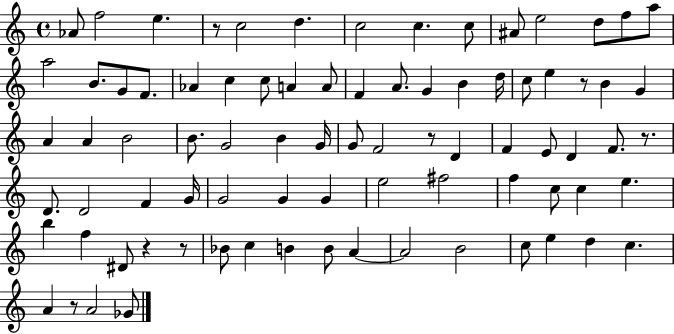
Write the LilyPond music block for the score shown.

{
  \clef treble
  \time 4/4
  \defaultTimeSignature
  \key c \major
  aes'8 f''2 e''4. | r8 c''2 d''4. | c''2 c''4. c''8 | ais'8 e''2 d''8 f''8 a''8 | \break a''2 b'8. g'8 f'8. | aes'4 c''4 c''8 a'4 a'8 | f'4 a'8. g'4 b'4 d''16 | c''8 e''4 r8 b'4 g'4 | \break a'4 a'4 b'2 | b'8. g'2 b'4 g'16 | g'8 f'2 r8 d'4 | f'4 e'8 d'4 f'8. r8. | \break d'8. d'2 f'4 g'16 | g'2 g'4 g'4 | e''2 fis''2 | f''4 c''8 c''4 e''4. | \break b''4 f''4 dis'8 r4 r8 | bes'8 c''4 b'4 b'8 a'4~ | a'2 b'2 | c''8 e''4 d''4 c''4. | \break a'4 r8 a'2 ges'8 | \bar "|."
}